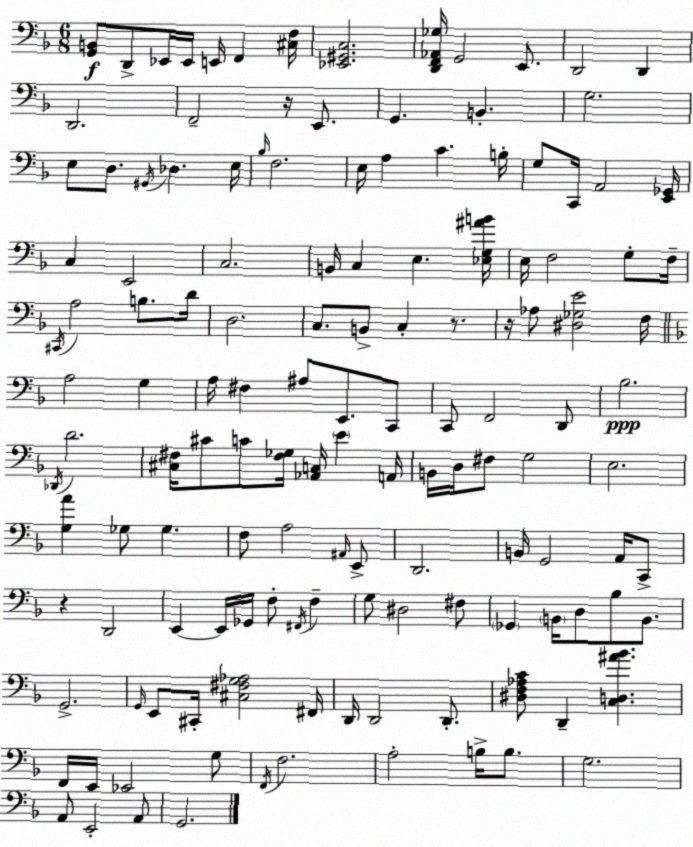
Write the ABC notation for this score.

X:1
T:
M:6/8
L:1/8
K:Dm clef=bass
!f![G,,=B,,] !accent!D,, _E,,/2 _E,,/2 =E,,/2 F,,2 [^C,F,]/2 | [_E,,^G,,C,]6 | [D,,F,,_A,,_G,]/2 =G,,4 E,,3/2 | D,,4 D,,2 |
D,,6 | !tenuto!F,,4 z/2 E,,3/2 | G,,3 .=B,,3 | G,6 |
E, D,3/2 {/^G,,/2} _D,3 E,/2 | {B,/2} F,6 | E,/2 A,2 C3 .=B,/2 | G, C,,/2 A,,4 [E,,_G,,]/2 |
C,2 E,,4 | C,6 | =B,,/2 C,2 E,3 [_E,G,^A=B]/2 | E,/2 F,4 .G, !tenuto!F,/2 |
{/^C,,/2} A,4 =B,3/2 D/2 | D,6 | C,3/2 !accent!=B,, .C,2 z3/2 | z/2 _A, [^D,_G,E]4 F,/2 ||
K:F clef=bass
A,4 G,2 | A,/2 ^F,2 ^A, E,,3/2 C,, | C,, F,,4 D,, | !ppp!B,6 |
{/_D,,/2} =D6 | [^C,^F,]/2 ^C =C [^F,_G,]/2 [_A,,=C,]/2 E2 =A,,/2 | =B,,/2 D,/2 ^F, G,4 | E,6 |
[G,A]2 _G, _G,3 | F, A,4 {^A,,/2} !accent!E,, | D,,6 | =B,,/2 G,,4 A,,/2 !accent!C,, |
z2 D,,4 | E,,2- E,,/2 _G,,/2 .F, {/^F,,/2} !tenuto!=F,2 | G, ^D,4 ^F, | _G,,2 =B,,/2 D, _B, =B,,3/2 |
!accent!G,,6 | {G,,/2} E,, .^C,,/2 [^C,^F,G,_A,]4 ^F,,/2 | D,,/2 D,,4 .D,,3/2 | [^D,F,_A,C] !tenuto!=D,,2 [C,=D,^AB]3 |
F,,/2 E,,/2 _E,,4 G, | {/F,,/2} F,6 | .A,4 !accent!=B,/2 =B,3/2 | G,6 |
A,, .E,,4 A,, | G,,6 |]